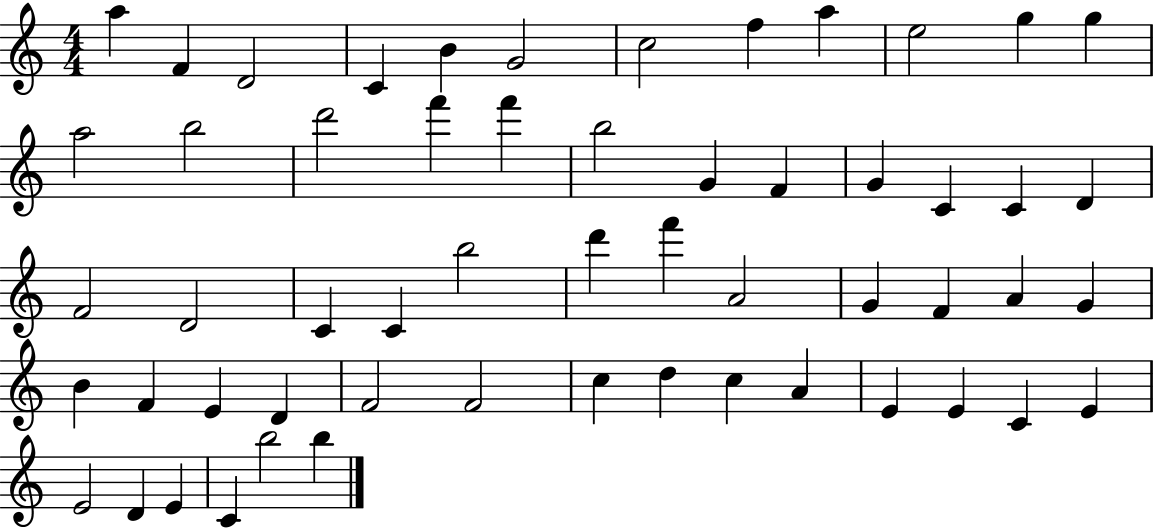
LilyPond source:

{
  \clef treble
  \numericTimeSignature
  \time 4/4
  \key c \major
  a''4 f'4 d'2 | c'4 b'4 g'2 | c''2 f''4 a''4 | e''2 g''4 g''4 | \break a''2 b''2 | d'''2 f'''4 f'''4 | b''2 g'4 f'4 | g'4 c'4 c'4 d'4 | \break f'2 d'2 | c'4 c'4 b''2 | d'''4 f'''4 a'2 | g'4 f'4 a'4 g'4 | \break b'4 f'4 e'4 d'4 | f'2 f'2 | c''4 d''4 c''4 a'4 | e'4 e'4 c'4 e'4 | \break e'2 d'4 e'4 | c'4 b''2 b''4 | \bar "|."
}